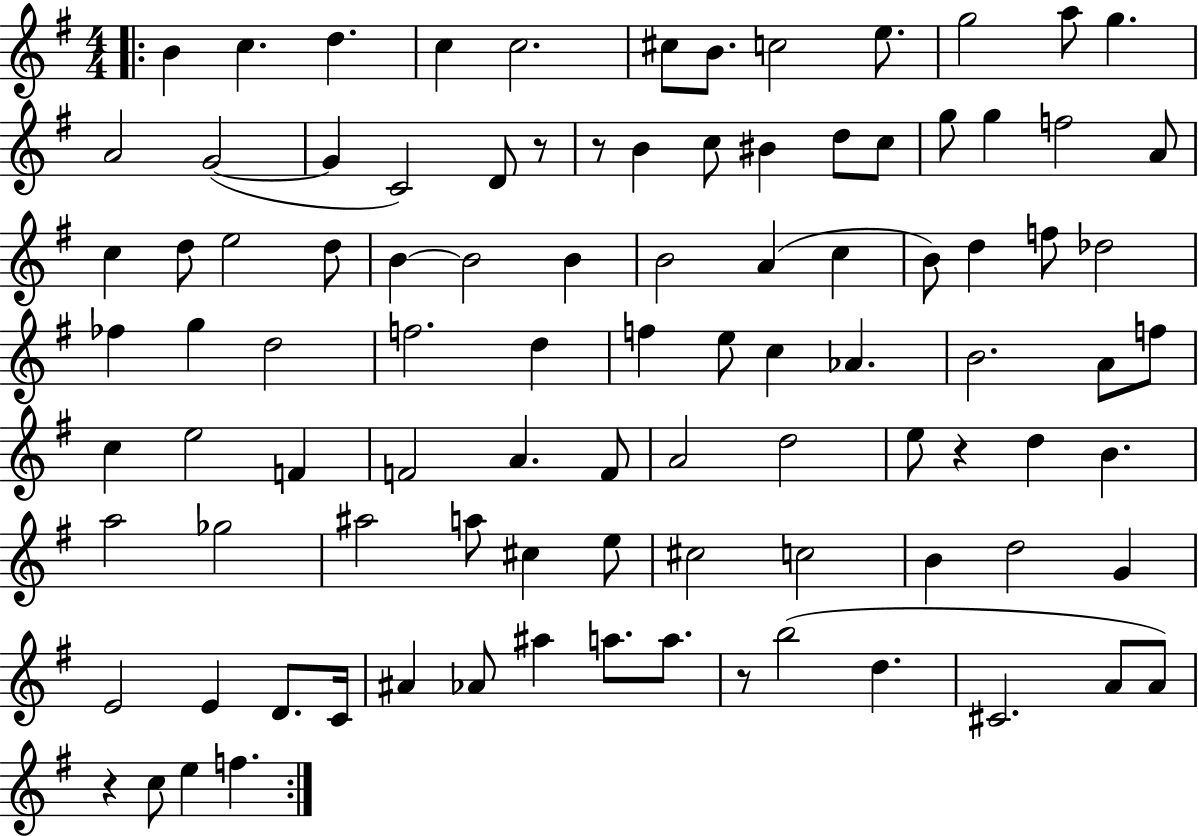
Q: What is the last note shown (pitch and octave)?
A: F5